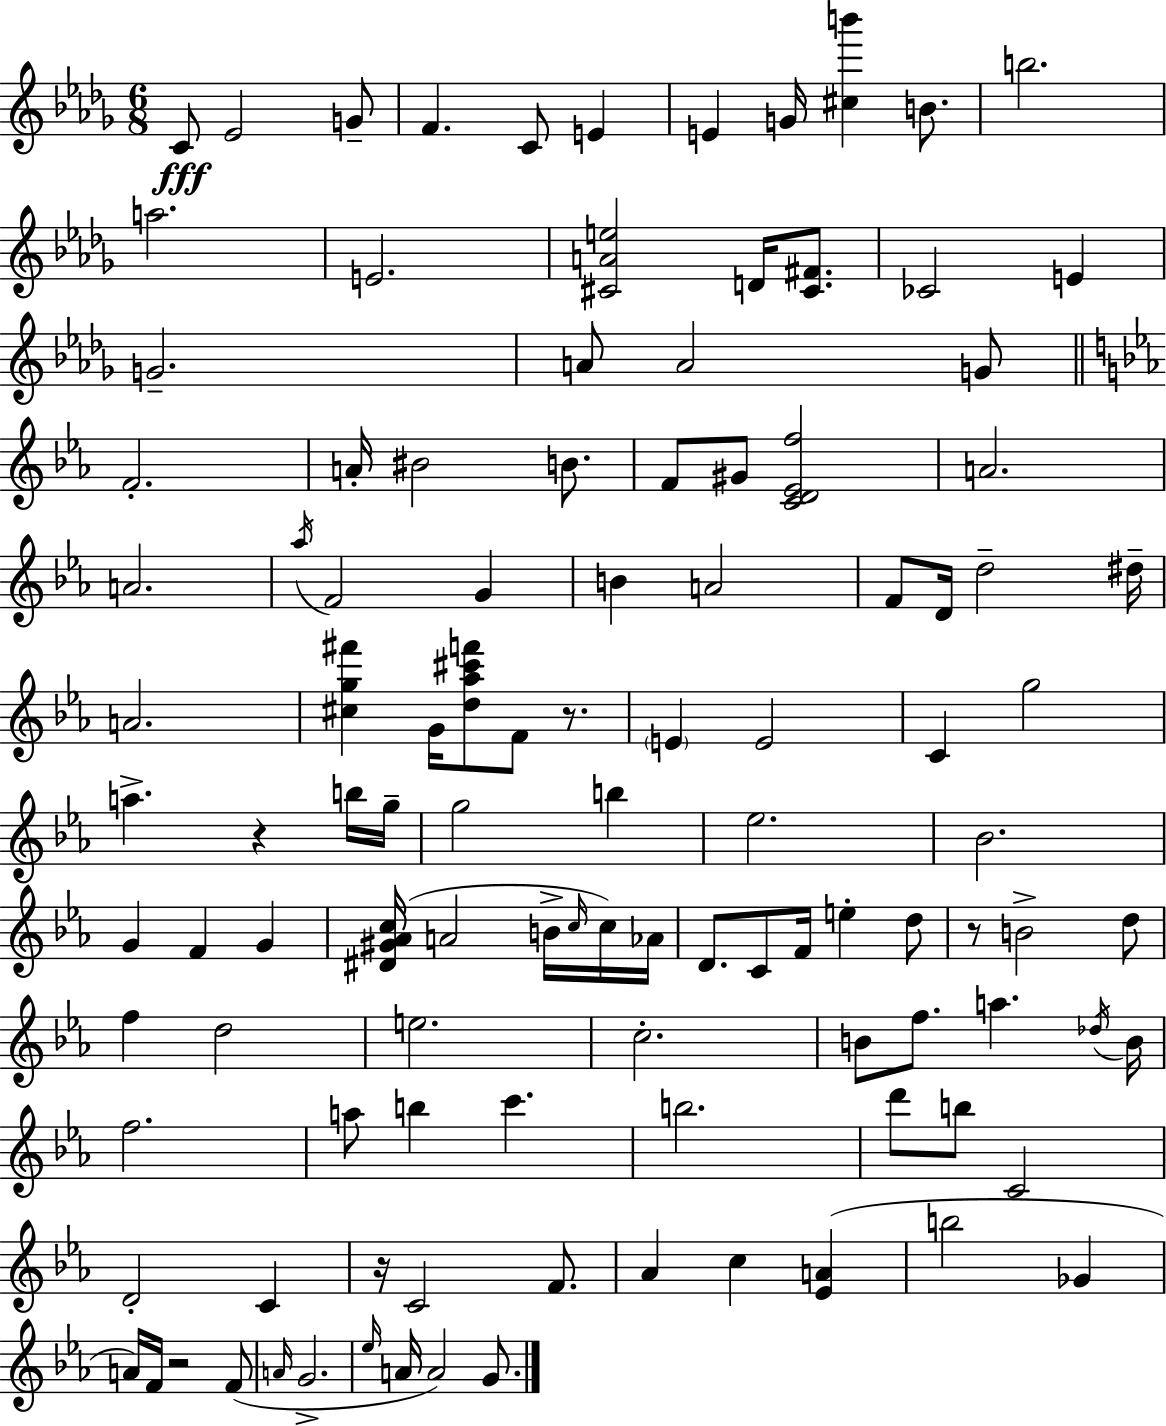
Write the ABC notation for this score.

X:1
T:
M:6/8
L:1/8
K:Bbm
!fff!C E4 !tenuto!=G | F3 C =E2 | =E2 =G/2 [^c=b']2 =B3/2 | =b6 |
=a6 | =E6 | [^C=A=e]4 =D/2 [^C^F]3/2 | _C4 =E2 |
!tenuto!=G6 | =A =A4 =G ||
K:Eb
.F6 | .=A/2 ^B4 =B3/2 | F ^G [CDEf]4 | =A6 |
=A6 | {/a/2} F4 G2 | =B2 =A4 | F D/2 !tenuto!d4 !tenuto!^d/2 |
=A6 | [^cg^f']2 G/2 [da^c'=f'] =F z3/2 | =E2 =E4 | C2 g4 |
!accent!=a3 z2 =b/2 !tenuto!g/2 | g4 =b2 | e6 | B6 |
G2 F2 G2 | ([^D^GAc]/2 =A4 !accent!=B/2 {c/2} c/2) _A/2 | D3/2 C F/2 .=e2 d | z !accent!=B4 d |
f2 d4 | =e6 | .c6 | =B f3/2 =a3 {/_d/2} =B/2 |
f6 | =a =b2 c'3 | =b6 | d' =b C4 |
.D4 C2 | z/2 C4 F3/2 | A2 c2 ([E=A]2 | =b4 _G2 |
=A/2) F/2 z4 (F | {=A/2} !accent!G6 | {e/2} =A/2 =A4) G3/2 |]